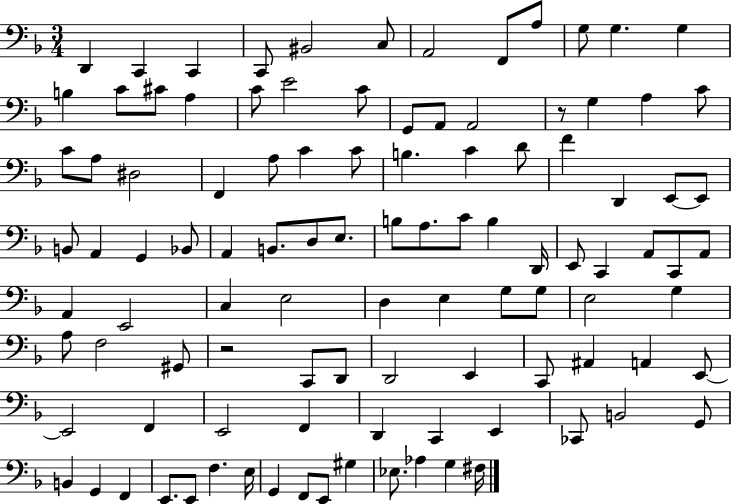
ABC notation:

X:1
T:
M:3/4
L:1/8
K:F clef=bass
D,,2 C,,2 C,,2 | C,, ^B,,4 C, | A,,4 F,, A, | G, G,3 G,2 |
=B,2 C ^C A,2 | C E4 C | G,, A,, A,,4 | z G,2 A,2 C |
C A, ^D,4 | F,,2 A, C2 C | =B,3 C2 D | F2 D,,2 E,,- E,, |
=B,, A,,2 G,,2 _B,, | A,,2 =B,,3/2 D, E,3/2 | =B, A,3/2 C =B,2 D,,/2 | E,, C,,2 A,, C,, A,, |
A,,2 E,,4 | C,2 E,4 | D,2 E,2 G, G, | E,4 G,2 |
A, F,4 ^G,, | z4 C,, D,, | D,,4 E,,2 | C,, ^A,,2 =A,,2 E,,- |
E,,4 F,,2 | E,,4 F,,2 | D,,2 C,,2 E,,2 | _C,, =B,,4 G,, |
=B,,2 G,,2 F,,2 | E,,3/2 E,, F,3 E,/2 | G,,2 F,, E,, ^G,2 | _E,3/2 _A,2 G,2 ^F,/2 |]